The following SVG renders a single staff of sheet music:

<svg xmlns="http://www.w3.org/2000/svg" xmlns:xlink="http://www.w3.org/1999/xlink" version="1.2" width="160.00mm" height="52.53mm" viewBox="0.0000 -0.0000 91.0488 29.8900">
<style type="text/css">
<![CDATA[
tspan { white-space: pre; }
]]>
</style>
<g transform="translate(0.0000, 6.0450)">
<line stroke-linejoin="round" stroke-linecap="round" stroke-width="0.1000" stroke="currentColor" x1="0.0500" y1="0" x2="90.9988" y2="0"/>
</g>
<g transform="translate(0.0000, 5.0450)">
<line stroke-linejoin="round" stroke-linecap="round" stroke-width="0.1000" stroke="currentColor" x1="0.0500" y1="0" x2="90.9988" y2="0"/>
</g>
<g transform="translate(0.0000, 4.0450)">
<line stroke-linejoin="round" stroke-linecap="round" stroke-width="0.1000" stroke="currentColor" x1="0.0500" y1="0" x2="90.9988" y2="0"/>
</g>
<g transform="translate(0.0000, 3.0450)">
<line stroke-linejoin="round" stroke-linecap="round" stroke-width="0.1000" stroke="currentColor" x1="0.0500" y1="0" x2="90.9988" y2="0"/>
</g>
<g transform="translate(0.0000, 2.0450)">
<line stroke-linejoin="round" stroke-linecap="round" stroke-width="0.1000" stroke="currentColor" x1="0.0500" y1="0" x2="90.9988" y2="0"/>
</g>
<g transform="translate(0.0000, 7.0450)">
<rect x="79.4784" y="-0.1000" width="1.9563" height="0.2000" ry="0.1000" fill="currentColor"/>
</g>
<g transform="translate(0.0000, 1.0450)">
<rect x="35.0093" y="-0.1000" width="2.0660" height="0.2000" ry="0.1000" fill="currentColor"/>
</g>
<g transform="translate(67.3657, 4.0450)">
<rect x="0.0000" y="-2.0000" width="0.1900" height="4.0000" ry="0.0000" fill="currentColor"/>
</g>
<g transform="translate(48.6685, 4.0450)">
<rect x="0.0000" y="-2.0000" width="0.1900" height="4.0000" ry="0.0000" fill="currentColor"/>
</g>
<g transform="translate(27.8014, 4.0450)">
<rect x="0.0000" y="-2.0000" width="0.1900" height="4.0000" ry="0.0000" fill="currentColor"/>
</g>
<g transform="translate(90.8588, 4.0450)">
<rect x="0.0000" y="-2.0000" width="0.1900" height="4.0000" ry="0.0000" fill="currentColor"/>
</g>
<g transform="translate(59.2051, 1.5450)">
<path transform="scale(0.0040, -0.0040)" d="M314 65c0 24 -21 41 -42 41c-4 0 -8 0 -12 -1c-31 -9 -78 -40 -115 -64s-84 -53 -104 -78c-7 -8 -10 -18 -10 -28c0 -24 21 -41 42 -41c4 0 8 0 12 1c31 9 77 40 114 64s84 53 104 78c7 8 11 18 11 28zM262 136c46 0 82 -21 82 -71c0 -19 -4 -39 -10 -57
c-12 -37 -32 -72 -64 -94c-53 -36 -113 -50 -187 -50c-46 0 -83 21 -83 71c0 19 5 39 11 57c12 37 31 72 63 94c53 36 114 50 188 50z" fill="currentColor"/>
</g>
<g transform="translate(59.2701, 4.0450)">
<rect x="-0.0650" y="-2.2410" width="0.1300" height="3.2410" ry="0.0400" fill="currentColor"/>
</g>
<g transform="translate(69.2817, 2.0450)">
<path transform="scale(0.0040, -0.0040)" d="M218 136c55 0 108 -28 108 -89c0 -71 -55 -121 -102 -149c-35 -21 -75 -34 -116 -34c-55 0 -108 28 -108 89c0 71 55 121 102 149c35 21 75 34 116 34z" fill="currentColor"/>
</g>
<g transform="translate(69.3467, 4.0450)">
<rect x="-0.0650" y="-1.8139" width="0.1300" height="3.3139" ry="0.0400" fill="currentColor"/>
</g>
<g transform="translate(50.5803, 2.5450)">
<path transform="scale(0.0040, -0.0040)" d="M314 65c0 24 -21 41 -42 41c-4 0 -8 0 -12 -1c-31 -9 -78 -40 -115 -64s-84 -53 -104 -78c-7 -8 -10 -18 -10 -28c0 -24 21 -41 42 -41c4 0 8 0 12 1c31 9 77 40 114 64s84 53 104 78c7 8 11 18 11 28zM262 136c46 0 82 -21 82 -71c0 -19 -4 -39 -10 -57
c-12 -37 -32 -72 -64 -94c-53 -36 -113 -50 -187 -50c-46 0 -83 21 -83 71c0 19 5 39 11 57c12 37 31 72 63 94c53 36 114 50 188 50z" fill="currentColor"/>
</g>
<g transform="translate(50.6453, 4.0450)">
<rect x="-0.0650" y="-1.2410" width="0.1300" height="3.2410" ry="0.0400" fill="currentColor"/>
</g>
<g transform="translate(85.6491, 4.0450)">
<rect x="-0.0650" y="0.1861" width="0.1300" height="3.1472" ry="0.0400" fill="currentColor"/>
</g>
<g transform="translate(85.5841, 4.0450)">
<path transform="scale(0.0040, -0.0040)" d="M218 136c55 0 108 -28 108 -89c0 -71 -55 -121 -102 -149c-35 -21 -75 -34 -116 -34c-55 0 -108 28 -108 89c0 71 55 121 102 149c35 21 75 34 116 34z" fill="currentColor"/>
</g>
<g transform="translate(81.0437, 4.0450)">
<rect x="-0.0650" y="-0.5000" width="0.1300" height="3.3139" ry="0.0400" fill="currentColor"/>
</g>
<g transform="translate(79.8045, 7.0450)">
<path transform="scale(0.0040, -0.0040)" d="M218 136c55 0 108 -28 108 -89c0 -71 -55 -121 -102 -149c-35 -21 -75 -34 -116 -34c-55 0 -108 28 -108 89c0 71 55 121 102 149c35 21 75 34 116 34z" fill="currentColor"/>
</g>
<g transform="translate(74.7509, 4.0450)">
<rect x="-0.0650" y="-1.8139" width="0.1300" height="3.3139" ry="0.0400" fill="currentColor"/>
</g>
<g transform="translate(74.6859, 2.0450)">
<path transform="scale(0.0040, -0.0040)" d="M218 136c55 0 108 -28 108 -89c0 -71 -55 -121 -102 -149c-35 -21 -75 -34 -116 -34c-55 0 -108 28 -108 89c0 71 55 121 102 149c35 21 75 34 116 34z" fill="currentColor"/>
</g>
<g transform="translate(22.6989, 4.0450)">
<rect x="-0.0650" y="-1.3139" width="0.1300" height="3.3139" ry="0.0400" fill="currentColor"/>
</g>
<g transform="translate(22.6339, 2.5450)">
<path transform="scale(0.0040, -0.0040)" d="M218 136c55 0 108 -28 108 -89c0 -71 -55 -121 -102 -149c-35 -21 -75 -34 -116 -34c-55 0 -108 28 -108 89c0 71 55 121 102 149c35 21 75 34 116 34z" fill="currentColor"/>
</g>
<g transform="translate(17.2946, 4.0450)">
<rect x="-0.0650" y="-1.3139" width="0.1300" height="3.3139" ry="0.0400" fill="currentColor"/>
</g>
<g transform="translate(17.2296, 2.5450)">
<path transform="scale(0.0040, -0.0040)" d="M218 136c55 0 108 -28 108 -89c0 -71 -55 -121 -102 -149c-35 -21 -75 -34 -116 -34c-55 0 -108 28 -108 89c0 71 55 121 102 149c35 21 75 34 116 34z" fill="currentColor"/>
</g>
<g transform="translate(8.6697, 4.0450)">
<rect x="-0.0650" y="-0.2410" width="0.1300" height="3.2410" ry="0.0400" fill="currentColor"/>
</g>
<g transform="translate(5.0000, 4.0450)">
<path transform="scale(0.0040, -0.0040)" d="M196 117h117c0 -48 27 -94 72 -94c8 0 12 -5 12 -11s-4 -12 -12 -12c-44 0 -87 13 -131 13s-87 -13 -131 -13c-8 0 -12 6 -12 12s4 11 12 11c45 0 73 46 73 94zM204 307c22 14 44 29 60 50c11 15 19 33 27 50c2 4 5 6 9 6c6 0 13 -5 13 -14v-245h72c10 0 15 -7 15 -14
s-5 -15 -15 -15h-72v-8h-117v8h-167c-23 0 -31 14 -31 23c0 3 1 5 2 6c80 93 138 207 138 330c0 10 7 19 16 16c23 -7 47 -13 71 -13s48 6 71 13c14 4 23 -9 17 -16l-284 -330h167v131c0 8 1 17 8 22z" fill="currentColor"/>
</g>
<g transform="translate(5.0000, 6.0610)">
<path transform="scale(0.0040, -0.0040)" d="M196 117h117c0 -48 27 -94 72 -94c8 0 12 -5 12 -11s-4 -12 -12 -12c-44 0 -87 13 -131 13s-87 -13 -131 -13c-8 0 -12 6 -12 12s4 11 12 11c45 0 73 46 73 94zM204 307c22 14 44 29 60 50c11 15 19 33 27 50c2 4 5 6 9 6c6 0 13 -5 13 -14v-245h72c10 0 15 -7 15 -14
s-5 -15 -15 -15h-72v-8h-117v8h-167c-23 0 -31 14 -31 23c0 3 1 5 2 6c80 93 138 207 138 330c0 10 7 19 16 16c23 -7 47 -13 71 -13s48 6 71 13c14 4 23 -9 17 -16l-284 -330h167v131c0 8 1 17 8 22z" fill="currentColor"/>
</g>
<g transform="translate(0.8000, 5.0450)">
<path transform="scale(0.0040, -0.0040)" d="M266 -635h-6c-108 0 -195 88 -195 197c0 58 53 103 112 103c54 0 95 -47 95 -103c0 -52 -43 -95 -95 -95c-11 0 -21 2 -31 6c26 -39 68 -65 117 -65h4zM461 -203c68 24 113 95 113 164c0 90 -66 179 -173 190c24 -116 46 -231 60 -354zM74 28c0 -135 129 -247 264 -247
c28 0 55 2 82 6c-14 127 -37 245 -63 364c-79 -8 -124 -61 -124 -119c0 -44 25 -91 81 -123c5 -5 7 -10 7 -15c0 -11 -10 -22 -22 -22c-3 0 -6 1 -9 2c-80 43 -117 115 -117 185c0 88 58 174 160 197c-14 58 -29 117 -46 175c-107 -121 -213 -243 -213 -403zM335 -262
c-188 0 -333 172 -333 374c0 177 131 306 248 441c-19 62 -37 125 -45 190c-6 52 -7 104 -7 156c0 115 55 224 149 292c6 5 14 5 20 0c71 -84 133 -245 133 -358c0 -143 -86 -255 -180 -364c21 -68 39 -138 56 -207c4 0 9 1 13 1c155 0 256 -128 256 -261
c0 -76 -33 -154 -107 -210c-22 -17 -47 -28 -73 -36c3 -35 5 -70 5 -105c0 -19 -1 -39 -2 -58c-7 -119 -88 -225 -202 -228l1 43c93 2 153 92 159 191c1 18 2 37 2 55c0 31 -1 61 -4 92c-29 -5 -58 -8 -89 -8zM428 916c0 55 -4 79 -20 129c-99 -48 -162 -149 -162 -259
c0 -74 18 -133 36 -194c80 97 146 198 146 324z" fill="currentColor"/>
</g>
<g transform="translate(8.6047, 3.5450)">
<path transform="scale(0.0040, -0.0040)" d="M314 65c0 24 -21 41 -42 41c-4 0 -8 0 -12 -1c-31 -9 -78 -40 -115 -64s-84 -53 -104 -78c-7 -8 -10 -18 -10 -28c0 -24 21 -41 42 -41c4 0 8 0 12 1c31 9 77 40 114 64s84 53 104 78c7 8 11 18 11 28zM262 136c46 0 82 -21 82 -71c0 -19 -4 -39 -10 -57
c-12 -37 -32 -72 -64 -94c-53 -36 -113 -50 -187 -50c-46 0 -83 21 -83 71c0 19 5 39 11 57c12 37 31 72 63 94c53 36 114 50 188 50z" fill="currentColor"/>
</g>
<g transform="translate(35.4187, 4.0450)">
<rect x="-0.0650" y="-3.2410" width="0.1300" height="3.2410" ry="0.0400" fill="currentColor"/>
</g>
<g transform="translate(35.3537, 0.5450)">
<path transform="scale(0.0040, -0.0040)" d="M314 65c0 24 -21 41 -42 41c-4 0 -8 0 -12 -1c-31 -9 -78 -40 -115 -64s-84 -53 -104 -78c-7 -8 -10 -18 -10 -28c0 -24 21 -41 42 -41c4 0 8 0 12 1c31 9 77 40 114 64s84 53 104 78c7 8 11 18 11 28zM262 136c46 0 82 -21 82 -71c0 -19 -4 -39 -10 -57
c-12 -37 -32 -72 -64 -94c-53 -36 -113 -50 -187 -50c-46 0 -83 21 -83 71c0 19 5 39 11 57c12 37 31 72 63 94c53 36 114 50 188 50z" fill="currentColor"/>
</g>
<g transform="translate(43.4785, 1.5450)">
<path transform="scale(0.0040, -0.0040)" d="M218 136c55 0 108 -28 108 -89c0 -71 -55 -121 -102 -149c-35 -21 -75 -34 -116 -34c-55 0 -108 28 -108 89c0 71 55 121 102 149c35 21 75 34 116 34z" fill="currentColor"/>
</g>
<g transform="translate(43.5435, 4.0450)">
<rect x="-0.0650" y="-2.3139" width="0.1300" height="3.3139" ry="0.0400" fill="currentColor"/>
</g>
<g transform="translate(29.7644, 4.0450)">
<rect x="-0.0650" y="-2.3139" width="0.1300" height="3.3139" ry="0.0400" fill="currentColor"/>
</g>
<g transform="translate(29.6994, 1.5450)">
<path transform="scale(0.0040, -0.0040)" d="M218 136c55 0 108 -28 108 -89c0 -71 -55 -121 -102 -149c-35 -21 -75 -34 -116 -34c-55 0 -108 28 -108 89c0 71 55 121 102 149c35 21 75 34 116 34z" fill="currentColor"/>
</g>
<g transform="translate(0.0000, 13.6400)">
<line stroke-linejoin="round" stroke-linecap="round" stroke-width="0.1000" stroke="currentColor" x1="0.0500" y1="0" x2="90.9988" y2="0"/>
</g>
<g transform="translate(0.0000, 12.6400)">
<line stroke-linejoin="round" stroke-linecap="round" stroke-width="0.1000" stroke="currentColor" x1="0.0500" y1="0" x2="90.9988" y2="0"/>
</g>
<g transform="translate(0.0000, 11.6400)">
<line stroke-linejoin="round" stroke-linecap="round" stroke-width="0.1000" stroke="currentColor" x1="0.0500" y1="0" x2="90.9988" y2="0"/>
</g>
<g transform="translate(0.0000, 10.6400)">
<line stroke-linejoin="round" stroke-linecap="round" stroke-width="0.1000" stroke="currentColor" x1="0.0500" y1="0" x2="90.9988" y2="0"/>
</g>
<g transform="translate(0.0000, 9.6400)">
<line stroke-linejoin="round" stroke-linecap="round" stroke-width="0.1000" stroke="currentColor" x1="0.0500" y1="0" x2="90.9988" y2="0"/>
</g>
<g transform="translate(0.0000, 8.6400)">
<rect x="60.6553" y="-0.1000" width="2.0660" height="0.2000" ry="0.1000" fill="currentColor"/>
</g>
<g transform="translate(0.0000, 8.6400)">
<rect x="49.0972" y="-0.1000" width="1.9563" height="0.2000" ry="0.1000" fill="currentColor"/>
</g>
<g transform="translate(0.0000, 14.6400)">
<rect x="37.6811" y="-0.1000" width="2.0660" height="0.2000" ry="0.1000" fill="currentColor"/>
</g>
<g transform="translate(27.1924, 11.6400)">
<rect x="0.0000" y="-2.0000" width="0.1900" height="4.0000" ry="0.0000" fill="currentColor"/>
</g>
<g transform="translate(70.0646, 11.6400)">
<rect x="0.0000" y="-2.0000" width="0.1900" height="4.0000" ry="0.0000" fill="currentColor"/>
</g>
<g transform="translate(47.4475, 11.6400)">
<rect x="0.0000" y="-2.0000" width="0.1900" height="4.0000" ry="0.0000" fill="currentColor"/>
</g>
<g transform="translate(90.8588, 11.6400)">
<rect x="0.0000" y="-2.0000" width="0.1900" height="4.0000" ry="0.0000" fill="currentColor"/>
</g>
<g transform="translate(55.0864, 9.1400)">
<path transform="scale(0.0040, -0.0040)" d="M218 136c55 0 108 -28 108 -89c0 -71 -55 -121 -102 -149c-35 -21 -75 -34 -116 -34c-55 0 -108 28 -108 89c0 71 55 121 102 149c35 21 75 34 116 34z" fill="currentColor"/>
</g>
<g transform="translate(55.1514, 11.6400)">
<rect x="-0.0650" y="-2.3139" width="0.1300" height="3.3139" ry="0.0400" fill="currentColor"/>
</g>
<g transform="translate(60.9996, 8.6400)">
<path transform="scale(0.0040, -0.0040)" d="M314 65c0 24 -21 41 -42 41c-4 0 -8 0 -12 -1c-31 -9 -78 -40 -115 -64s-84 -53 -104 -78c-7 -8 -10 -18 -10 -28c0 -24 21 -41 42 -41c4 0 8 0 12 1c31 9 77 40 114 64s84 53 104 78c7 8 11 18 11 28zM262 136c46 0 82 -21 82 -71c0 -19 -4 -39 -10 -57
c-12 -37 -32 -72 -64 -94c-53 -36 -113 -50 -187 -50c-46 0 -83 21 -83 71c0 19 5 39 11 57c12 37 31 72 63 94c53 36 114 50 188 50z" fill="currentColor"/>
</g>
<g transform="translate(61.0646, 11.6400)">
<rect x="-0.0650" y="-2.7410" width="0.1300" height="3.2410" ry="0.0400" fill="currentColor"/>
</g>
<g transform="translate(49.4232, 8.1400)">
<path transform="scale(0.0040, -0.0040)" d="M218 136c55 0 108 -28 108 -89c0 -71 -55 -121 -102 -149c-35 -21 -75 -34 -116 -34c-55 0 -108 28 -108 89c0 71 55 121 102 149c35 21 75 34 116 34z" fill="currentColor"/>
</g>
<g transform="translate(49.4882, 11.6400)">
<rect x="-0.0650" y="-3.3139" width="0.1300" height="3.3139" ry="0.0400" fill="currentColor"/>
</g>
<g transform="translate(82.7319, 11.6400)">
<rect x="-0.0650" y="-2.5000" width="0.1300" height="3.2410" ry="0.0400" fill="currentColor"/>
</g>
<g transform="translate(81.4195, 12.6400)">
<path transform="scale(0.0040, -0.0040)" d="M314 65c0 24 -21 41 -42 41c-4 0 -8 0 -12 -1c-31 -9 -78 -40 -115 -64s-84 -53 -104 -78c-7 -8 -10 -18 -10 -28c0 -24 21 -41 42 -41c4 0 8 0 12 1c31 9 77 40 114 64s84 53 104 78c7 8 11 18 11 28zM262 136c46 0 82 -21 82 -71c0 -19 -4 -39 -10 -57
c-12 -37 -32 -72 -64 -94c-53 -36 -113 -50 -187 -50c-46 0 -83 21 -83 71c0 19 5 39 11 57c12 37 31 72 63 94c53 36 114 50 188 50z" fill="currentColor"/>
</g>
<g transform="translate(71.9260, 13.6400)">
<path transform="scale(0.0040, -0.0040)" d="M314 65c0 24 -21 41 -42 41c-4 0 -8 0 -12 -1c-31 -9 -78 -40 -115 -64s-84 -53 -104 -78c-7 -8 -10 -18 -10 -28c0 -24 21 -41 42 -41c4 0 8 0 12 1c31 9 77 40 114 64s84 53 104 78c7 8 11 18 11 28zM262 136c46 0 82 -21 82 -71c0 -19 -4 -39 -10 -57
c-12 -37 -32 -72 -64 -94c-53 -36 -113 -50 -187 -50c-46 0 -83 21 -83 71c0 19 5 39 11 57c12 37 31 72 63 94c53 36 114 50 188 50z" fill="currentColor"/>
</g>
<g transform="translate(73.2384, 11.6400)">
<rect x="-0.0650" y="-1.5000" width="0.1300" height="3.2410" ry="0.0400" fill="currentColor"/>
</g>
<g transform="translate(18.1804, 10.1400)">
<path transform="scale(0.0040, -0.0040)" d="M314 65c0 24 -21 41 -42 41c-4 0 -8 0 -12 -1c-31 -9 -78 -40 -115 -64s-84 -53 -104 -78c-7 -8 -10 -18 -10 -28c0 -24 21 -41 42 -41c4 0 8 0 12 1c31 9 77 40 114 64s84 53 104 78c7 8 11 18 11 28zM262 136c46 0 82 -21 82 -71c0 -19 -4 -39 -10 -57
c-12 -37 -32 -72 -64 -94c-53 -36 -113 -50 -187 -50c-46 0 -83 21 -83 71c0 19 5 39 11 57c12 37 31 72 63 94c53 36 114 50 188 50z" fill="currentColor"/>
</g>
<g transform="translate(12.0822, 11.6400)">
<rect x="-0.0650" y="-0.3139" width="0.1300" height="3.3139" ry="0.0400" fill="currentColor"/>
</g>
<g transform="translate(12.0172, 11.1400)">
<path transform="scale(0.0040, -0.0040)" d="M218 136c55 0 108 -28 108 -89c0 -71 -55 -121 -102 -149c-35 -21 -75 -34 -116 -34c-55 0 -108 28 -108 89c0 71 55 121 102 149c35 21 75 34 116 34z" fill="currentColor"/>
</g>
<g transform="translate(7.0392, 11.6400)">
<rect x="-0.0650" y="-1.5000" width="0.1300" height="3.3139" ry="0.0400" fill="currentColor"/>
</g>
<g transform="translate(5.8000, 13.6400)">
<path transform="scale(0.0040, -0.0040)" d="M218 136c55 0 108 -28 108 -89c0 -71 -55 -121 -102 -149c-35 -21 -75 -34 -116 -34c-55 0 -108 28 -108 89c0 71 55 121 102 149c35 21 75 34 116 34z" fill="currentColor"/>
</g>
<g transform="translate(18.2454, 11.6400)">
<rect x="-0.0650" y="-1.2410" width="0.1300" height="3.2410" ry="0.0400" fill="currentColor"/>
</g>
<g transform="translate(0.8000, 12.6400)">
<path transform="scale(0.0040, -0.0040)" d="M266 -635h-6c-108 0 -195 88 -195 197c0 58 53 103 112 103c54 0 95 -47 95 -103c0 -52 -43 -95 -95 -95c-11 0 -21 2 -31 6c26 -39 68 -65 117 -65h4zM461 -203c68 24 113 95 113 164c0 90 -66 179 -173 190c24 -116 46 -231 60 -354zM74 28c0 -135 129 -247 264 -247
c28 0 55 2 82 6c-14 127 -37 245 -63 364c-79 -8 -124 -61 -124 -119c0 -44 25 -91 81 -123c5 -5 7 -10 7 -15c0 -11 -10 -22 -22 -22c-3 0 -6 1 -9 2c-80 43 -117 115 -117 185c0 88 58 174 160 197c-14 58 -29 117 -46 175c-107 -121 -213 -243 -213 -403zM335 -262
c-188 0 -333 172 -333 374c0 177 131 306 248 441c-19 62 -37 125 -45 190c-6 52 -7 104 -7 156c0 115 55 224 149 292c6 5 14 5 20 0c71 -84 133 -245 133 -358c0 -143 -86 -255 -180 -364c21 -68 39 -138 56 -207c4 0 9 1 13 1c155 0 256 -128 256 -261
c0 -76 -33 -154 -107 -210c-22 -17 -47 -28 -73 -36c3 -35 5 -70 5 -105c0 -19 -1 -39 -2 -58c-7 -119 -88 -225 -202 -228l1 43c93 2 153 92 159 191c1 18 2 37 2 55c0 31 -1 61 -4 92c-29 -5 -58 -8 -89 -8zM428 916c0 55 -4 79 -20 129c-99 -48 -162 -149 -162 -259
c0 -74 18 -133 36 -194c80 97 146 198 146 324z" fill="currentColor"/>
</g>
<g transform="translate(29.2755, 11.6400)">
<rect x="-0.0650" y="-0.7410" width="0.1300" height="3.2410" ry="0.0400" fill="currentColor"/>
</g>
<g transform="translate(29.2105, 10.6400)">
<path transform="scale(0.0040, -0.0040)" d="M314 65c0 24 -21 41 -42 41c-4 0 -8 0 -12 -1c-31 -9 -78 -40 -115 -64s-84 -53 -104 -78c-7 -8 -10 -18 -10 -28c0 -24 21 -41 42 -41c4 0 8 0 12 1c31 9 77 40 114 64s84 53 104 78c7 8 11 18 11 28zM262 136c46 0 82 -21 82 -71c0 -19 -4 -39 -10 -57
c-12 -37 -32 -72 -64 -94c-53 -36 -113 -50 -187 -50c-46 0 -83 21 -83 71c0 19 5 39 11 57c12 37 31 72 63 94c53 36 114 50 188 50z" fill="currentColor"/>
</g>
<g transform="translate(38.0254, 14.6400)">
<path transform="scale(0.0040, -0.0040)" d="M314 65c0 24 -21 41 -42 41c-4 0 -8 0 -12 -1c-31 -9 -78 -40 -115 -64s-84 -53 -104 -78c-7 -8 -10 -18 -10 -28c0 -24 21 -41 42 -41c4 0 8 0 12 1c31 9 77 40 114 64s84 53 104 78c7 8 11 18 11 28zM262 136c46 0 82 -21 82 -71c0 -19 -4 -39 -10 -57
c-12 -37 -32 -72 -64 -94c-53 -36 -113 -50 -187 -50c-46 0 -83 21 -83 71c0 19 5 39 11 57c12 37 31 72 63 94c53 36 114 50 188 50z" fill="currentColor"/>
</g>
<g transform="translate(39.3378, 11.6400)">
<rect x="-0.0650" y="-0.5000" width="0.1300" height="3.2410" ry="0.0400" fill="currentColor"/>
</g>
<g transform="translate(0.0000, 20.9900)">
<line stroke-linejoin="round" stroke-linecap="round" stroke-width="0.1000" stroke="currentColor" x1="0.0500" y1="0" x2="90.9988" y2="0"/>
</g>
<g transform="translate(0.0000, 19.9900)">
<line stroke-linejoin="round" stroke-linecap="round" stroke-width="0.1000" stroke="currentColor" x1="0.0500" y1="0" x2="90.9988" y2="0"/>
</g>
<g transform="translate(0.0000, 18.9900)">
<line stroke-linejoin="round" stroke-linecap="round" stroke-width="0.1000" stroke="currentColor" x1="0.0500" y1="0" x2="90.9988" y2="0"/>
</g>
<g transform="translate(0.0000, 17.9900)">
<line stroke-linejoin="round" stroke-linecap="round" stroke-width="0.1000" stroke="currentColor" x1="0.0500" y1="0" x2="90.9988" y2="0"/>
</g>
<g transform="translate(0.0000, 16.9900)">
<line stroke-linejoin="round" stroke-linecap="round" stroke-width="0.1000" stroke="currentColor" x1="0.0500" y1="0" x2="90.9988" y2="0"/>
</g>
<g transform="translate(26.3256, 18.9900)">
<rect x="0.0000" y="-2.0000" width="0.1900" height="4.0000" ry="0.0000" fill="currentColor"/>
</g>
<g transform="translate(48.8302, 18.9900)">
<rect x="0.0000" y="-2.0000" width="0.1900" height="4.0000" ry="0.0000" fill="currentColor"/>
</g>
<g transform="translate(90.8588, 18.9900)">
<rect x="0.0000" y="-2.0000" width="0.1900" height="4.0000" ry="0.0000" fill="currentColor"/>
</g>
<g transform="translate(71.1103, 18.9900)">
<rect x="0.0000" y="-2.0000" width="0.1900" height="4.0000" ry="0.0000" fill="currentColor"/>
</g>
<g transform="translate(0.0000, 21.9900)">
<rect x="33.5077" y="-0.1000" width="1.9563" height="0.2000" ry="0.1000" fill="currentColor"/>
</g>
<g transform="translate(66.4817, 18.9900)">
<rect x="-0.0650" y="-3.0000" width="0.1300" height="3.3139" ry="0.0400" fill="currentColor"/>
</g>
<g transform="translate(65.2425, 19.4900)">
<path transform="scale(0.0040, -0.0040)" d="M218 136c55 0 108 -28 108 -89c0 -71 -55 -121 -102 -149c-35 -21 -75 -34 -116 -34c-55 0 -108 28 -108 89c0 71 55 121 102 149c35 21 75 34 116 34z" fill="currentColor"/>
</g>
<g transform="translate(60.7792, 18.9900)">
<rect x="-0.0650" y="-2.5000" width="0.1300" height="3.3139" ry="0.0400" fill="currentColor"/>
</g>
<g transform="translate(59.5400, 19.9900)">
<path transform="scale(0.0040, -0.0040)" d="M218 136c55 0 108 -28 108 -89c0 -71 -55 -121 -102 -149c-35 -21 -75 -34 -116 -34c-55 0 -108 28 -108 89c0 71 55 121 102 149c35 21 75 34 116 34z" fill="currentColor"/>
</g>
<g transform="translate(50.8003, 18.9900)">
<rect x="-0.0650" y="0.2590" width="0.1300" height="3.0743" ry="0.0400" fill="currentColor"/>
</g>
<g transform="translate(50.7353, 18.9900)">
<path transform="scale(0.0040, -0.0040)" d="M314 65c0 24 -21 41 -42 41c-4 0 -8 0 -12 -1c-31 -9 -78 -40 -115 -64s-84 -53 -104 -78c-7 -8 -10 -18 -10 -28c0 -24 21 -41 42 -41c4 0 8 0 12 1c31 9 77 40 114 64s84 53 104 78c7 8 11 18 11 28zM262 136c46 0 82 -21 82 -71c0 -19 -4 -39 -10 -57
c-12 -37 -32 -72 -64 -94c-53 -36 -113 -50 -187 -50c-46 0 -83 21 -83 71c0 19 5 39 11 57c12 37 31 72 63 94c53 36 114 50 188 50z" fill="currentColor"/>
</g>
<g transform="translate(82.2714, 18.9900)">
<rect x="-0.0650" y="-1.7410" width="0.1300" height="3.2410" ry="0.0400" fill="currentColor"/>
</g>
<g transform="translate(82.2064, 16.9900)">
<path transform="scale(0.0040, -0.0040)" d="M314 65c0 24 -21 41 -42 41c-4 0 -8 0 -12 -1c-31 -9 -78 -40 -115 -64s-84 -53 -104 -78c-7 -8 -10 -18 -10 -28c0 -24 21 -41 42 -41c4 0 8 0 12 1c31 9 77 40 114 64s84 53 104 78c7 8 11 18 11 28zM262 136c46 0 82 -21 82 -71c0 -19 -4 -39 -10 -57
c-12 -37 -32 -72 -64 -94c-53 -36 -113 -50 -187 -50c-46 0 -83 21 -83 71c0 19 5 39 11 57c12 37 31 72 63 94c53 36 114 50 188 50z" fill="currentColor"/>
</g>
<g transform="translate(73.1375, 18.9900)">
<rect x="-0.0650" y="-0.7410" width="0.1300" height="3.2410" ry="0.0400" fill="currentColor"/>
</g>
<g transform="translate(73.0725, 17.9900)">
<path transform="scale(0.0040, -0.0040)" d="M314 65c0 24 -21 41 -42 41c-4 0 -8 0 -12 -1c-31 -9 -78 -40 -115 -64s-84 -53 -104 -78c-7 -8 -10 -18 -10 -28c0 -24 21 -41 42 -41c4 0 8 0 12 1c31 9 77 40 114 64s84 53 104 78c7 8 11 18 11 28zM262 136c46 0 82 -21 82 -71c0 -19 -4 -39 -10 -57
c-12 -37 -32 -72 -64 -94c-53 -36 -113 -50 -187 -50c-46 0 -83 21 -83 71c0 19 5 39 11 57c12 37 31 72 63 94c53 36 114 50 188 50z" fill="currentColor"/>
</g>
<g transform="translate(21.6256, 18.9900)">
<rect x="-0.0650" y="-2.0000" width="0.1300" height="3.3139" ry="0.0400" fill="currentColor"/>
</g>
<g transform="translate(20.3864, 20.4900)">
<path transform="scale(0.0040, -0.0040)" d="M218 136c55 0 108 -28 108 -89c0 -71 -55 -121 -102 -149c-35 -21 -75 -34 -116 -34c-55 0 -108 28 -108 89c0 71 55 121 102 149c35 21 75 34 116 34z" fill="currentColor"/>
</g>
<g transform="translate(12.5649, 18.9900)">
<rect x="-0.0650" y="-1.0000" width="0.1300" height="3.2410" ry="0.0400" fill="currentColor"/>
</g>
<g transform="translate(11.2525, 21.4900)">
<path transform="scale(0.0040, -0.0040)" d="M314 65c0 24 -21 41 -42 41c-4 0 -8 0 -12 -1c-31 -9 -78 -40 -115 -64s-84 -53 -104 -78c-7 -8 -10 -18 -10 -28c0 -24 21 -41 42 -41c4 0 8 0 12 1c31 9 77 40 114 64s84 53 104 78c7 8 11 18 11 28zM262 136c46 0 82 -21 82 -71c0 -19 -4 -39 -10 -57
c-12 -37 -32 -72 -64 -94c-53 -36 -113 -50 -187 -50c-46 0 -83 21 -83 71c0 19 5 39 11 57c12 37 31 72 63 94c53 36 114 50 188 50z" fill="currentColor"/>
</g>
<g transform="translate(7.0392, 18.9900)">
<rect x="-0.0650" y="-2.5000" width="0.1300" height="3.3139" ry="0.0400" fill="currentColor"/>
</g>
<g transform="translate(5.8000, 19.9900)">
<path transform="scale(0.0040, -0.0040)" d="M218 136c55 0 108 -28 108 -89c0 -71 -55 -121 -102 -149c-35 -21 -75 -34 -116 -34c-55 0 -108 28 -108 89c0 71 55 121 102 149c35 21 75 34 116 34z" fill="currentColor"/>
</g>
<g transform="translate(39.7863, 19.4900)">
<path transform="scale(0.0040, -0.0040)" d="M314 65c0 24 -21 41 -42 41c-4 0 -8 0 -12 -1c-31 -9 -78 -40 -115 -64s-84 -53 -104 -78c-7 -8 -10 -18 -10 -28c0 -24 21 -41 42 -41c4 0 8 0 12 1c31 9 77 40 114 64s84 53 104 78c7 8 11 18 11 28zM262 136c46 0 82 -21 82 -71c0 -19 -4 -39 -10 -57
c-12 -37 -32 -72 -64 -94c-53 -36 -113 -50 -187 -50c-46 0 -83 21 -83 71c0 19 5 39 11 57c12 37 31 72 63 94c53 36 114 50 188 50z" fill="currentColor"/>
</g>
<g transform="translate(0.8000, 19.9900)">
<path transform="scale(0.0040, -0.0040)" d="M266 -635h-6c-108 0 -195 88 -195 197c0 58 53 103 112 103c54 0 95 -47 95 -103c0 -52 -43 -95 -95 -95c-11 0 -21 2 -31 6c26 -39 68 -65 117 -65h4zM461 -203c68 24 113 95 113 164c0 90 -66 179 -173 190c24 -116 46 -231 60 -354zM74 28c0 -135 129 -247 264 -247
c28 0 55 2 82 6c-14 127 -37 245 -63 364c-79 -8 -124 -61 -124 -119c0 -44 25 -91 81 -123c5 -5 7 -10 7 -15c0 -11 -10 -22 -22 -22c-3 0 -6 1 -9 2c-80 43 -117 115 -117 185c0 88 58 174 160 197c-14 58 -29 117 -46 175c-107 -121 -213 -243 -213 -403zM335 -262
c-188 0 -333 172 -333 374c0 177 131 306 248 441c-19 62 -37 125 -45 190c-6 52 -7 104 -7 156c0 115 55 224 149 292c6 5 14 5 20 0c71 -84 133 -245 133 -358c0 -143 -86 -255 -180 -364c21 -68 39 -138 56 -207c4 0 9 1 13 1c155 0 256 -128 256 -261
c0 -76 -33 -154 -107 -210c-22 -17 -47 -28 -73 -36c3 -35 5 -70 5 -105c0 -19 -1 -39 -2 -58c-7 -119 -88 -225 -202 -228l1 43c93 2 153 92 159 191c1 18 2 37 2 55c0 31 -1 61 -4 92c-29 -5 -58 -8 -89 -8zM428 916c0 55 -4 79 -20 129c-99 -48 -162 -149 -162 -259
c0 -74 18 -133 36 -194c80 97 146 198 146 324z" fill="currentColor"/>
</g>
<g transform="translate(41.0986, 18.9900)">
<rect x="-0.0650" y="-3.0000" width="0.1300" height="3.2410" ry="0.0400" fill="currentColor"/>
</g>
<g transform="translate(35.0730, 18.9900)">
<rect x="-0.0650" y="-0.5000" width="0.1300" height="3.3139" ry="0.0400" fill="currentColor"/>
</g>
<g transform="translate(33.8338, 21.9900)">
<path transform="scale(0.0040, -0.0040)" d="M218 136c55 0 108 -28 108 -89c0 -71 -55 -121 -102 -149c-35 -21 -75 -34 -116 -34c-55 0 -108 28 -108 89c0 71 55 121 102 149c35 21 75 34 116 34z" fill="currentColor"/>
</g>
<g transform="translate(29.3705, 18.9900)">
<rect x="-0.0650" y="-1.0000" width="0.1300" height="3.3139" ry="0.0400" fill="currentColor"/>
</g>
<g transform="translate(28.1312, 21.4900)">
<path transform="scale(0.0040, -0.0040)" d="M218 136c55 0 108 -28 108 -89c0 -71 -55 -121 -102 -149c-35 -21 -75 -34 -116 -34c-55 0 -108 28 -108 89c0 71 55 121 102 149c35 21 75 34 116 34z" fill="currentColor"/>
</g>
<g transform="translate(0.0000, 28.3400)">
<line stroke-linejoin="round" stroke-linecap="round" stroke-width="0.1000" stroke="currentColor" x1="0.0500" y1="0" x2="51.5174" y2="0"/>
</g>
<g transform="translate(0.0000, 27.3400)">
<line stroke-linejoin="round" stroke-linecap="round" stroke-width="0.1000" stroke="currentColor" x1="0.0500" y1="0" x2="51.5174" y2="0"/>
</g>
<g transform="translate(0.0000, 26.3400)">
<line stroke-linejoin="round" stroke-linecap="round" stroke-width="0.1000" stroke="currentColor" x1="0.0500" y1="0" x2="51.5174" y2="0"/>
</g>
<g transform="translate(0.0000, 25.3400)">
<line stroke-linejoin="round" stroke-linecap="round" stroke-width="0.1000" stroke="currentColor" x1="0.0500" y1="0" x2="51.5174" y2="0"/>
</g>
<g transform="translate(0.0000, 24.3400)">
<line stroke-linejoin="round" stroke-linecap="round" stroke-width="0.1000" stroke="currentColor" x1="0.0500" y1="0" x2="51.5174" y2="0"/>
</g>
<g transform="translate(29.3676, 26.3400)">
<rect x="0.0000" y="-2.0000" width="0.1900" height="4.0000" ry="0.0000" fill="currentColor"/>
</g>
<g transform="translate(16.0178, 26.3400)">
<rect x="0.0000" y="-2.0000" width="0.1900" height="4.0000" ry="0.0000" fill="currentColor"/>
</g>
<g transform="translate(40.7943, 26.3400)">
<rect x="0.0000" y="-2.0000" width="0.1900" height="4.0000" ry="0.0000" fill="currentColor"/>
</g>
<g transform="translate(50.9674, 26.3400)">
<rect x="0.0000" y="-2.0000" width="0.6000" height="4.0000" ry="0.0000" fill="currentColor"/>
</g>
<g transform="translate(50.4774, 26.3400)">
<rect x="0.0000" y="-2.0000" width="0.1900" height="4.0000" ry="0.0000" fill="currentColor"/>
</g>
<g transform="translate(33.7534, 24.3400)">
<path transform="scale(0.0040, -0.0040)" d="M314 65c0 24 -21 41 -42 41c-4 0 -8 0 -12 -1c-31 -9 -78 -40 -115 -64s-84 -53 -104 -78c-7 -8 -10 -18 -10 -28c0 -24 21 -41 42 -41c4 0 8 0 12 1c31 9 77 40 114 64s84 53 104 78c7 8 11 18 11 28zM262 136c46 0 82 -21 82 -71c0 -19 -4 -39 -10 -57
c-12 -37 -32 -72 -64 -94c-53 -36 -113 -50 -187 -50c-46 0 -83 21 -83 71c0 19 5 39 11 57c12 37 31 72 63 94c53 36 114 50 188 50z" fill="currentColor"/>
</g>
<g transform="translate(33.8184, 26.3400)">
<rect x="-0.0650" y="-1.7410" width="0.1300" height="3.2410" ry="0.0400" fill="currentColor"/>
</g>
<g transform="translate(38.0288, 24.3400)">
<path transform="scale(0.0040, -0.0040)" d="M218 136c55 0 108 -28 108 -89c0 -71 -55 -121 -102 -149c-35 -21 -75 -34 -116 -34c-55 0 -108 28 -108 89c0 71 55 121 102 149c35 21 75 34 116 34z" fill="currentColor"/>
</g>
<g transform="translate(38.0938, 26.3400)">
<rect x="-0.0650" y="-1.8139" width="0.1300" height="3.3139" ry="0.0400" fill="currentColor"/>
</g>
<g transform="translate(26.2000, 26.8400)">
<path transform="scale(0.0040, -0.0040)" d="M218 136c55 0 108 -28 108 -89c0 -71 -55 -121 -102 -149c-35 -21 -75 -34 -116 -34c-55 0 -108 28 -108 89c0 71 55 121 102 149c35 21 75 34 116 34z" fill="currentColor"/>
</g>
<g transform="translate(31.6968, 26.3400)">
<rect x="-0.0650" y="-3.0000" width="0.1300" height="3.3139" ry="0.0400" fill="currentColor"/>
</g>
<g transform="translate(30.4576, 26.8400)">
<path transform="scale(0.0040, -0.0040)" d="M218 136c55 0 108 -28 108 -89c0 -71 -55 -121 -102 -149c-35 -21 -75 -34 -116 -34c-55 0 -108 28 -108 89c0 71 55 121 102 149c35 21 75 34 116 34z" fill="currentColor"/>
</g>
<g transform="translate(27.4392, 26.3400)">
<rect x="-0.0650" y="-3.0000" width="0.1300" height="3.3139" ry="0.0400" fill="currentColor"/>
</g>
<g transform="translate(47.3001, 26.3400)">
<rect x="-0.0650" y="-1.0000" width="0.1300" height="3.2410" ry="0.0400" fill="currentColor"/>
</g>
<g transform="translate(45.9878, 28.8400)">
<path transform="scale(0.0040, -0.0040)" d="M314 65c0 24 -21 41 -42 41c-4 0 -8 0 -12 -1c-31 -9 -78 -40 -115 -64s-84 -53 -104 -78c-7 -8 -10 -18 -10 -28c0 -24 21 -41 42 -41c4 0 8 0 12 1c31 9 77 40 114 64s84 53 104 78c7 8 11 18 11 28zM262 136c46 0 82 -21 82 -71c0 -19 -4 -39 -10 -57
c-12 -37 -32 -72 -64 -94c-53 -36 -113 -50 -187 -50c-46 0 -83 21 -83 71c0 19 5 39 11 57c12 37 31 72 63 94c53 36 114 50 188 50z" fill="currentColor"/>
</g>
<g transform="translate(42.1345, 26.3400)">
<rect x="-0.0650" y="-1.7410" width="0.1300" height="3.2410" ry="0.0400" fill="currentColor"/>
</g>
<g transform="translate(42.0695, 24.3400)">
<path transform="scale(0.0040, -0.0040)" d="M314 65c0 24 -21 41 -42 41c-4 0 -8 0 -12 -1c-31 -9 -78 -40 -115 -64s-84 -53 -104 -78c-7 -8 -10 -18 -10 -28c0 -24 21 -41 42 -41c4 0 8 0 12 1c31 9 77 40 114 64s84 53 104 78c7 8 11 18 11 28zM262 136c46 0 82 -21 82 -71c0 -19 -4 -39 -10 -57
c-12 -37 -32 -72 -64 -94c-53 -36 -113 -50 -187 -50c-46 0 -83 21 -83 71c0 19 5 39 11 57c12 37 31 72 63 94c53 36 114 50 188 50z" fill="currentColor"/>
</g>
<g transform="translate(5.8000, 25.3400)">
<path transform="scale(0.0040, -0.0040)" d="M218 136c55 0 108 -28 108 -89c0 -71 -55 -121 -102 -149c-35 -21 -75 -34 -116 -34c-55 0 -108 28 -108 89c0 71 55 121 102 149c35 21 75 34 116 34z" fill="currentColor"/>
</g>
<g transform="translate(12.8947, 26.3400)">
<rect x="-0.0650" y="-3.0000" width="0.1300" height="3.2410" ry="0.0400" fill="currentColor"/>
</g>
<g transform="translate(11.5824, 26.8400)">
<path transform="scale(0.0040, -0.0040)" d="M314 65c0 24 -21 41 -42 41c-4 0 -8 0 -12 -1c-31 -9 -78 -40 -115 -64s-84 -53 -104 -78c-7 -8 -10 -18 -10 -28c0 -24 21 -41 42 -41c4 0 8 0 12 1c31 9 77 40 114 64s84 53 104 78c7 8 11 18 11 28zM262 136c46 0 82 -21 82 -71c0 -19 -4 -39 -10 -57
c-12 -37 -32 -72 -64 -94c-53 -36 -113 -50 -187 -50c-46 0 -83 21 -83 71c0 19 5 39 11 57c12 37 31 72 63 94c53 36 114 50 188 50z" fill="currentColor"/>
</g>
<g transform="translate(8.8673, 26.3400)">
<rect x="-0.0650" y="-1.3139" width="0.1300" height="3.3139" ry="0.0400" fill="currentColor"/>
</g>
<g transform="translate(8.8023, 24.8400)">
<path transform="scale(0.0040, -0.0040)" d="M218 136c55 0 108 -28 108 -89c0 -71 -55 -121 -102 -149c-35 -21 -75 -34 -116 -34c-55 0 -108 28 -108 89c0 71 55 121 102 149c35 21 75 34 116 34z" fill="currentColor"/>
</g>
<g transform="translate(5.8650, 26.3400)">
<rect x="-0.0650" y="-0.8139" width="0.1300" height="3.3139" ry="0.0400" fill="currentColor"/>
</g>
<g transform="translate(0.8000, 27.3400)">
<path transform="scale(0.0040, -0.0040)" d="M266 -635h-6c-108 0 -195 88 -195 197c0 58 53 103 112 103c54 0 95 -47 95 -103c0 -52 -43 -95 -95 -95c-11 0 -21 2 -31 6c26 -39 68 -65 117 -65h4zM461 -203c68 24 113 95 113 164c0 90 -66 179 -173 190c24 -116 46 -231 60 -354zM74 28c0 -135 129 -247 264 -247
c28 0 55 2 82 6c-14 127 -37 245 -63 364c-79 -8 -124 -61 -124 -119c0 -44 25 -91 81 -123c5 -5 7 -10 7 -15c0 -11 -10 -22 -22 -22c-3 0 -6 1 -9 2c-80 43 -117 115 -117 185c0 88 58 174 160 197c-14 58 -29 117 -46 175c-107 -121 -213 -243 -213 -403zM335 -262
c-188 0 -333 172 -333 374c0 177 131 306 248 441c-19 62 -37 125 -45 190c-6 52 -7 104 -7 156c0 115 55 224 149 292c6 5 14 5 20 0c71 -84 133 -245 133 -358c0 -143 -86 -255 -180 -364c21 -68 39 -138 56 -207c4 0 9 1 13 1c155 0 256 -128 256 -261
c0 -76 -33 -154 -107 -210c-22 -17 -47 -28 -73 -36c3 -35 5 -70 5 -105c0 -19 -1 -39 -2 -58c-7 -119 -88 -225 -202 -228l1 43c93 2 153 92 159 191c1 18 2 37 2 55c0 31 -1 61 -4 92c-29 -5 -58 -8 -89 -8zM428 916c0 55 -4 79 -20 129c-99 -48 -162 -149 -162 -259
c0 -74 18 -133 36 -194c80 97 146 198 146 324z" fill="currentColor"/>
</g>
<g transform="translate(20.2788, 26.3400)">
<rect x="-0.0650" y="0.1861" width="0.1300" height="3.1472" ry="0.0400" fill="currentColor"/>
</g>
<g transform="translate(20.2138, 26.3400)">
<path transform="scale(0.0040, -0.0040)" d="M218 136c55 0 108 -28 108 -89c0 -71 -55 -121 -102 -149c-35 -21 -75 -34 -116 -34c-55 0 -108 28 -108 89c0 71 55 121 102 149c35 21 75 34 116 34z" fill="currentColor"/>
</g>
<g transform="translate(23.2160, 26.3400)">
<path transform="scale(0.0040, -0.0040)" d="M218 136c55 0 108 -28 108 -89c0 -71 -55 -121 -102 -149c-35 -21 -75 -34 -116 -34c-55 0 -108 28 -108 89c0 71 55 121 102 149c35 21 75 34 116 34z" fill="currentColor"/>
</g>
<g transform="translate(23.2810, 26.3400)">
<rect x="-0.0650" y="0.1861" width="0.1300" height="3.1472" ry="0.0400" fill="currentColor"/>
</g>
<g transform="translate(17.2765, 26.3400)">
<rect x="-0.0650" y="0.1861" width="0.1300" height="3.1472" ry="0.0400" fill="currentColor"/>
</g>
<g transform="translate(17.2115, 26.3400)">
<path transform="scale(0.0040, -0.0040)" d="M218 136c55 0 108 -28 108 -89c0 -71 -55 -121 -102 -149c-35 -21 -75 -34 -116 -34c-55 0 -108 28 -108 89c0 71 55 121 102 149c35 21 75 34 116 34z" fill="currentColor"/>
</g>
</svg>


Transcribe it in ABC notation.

X:1
T:
M:4/4
L:1/8
K:C
c4 e2 e2 | g2 b4 g2 | e4 g4 | f2 f2 C2 B2 |
E2 c2 e4 | d4 C4 | b2 g2 a4 | E4 G4 |
G2 D4 F2 | D2 C2 A4 | B4 G2 A2 | d4 f4 |
d2 e2 A4 | B2 B2 B2 A2 | A2 f4 f2 | f4 D4 |]